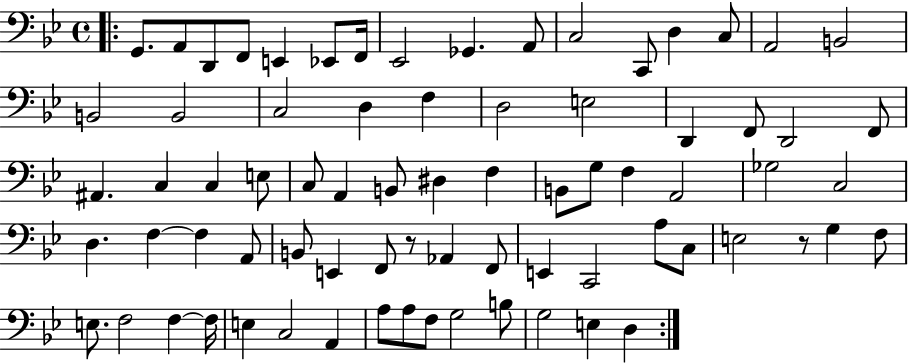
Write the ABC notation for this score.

X:1
T:
M:C
L:1/8
K:Bb clef=bass
|: G,,3/2 A,, D,, F,, =E,,2 _E,, F,,/2 | E,,4 _G,,3 A,, | C,4 C,, D,2 C, | A,,4 =B,,4 |
=B,,4 =B,,4 | C,4 D,2 F,2 | D,4 =E,4 | D,,2 F,, D,,4 F,, |
^A,,3 C,2 C,2 =E, | C, A,,2 =B,, ^D,2 F,2 | =B,, G, F,2 A,,4 | _G,4 C,4 |
D,3 F,2- F,2 A,, | =B,, =E,,2 F,, z _A,,2 F,, | =E,,2 C,,4 A, C, | =E,4 z G,2 F, |
=E,3/2 F,4 F,2- F,/2 | =E,2 C,4 A,,2 | A, A, F, G,4 =B, | G,4 =E,2 D,2 :|